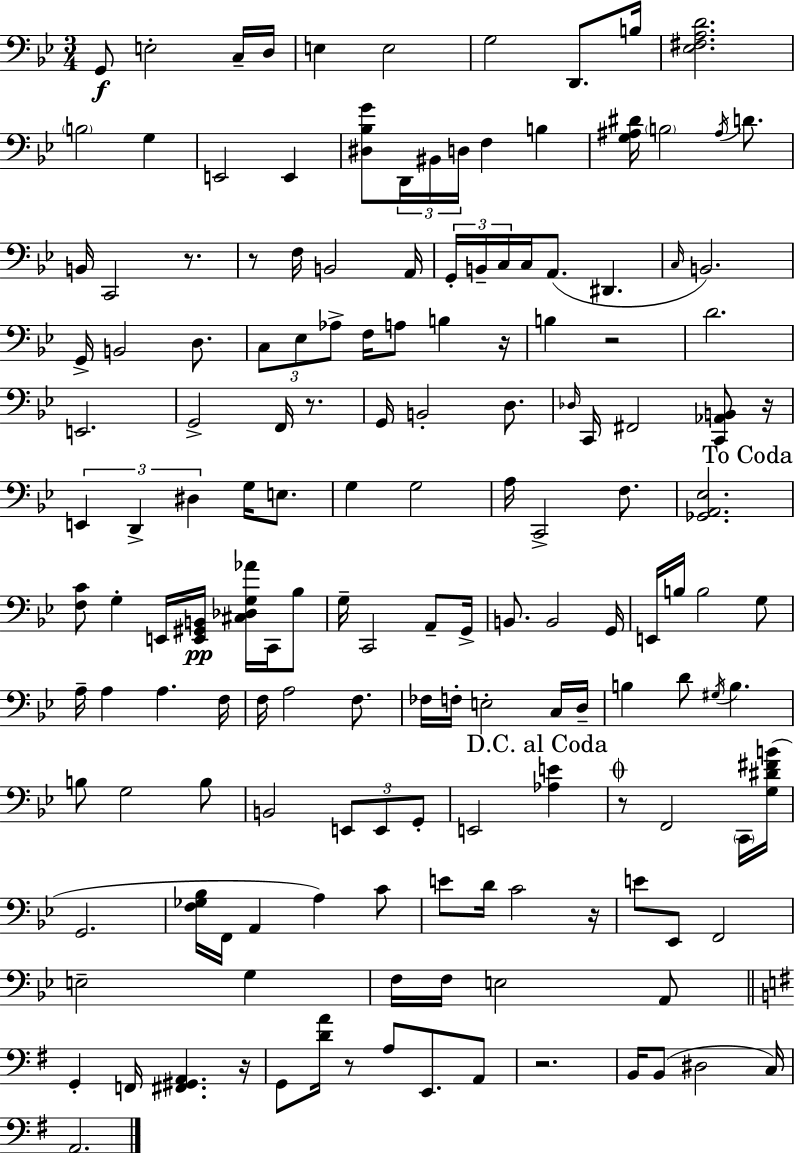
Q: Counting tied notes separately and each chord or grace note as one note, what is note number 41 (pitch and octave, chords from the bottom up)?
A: C3